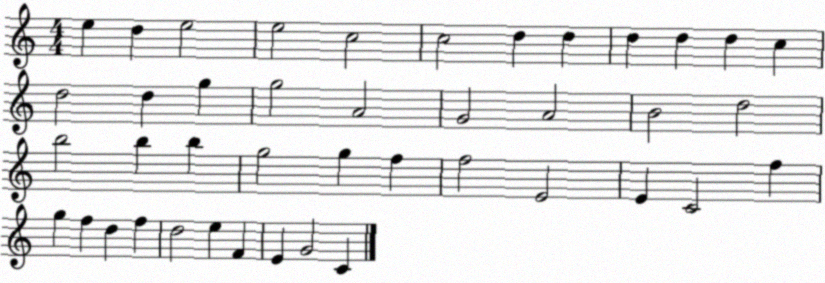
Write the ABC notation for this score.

X:1
T:
M:4/4
L:1/8
K:C
e2 d2 e4 | e4 c4 | c4 d2 d2 | d2 d2 d2 c2 |
d4 d2 g2 | g4 A4 | G4 A4 | B4 d4 |
b4 b2 b2 | g4 g2 f2 | f4 E4 | E2 C4 f2 |
g2 f2 d2 f2 | d4 e2 F2 | E2 G4 C2 |]